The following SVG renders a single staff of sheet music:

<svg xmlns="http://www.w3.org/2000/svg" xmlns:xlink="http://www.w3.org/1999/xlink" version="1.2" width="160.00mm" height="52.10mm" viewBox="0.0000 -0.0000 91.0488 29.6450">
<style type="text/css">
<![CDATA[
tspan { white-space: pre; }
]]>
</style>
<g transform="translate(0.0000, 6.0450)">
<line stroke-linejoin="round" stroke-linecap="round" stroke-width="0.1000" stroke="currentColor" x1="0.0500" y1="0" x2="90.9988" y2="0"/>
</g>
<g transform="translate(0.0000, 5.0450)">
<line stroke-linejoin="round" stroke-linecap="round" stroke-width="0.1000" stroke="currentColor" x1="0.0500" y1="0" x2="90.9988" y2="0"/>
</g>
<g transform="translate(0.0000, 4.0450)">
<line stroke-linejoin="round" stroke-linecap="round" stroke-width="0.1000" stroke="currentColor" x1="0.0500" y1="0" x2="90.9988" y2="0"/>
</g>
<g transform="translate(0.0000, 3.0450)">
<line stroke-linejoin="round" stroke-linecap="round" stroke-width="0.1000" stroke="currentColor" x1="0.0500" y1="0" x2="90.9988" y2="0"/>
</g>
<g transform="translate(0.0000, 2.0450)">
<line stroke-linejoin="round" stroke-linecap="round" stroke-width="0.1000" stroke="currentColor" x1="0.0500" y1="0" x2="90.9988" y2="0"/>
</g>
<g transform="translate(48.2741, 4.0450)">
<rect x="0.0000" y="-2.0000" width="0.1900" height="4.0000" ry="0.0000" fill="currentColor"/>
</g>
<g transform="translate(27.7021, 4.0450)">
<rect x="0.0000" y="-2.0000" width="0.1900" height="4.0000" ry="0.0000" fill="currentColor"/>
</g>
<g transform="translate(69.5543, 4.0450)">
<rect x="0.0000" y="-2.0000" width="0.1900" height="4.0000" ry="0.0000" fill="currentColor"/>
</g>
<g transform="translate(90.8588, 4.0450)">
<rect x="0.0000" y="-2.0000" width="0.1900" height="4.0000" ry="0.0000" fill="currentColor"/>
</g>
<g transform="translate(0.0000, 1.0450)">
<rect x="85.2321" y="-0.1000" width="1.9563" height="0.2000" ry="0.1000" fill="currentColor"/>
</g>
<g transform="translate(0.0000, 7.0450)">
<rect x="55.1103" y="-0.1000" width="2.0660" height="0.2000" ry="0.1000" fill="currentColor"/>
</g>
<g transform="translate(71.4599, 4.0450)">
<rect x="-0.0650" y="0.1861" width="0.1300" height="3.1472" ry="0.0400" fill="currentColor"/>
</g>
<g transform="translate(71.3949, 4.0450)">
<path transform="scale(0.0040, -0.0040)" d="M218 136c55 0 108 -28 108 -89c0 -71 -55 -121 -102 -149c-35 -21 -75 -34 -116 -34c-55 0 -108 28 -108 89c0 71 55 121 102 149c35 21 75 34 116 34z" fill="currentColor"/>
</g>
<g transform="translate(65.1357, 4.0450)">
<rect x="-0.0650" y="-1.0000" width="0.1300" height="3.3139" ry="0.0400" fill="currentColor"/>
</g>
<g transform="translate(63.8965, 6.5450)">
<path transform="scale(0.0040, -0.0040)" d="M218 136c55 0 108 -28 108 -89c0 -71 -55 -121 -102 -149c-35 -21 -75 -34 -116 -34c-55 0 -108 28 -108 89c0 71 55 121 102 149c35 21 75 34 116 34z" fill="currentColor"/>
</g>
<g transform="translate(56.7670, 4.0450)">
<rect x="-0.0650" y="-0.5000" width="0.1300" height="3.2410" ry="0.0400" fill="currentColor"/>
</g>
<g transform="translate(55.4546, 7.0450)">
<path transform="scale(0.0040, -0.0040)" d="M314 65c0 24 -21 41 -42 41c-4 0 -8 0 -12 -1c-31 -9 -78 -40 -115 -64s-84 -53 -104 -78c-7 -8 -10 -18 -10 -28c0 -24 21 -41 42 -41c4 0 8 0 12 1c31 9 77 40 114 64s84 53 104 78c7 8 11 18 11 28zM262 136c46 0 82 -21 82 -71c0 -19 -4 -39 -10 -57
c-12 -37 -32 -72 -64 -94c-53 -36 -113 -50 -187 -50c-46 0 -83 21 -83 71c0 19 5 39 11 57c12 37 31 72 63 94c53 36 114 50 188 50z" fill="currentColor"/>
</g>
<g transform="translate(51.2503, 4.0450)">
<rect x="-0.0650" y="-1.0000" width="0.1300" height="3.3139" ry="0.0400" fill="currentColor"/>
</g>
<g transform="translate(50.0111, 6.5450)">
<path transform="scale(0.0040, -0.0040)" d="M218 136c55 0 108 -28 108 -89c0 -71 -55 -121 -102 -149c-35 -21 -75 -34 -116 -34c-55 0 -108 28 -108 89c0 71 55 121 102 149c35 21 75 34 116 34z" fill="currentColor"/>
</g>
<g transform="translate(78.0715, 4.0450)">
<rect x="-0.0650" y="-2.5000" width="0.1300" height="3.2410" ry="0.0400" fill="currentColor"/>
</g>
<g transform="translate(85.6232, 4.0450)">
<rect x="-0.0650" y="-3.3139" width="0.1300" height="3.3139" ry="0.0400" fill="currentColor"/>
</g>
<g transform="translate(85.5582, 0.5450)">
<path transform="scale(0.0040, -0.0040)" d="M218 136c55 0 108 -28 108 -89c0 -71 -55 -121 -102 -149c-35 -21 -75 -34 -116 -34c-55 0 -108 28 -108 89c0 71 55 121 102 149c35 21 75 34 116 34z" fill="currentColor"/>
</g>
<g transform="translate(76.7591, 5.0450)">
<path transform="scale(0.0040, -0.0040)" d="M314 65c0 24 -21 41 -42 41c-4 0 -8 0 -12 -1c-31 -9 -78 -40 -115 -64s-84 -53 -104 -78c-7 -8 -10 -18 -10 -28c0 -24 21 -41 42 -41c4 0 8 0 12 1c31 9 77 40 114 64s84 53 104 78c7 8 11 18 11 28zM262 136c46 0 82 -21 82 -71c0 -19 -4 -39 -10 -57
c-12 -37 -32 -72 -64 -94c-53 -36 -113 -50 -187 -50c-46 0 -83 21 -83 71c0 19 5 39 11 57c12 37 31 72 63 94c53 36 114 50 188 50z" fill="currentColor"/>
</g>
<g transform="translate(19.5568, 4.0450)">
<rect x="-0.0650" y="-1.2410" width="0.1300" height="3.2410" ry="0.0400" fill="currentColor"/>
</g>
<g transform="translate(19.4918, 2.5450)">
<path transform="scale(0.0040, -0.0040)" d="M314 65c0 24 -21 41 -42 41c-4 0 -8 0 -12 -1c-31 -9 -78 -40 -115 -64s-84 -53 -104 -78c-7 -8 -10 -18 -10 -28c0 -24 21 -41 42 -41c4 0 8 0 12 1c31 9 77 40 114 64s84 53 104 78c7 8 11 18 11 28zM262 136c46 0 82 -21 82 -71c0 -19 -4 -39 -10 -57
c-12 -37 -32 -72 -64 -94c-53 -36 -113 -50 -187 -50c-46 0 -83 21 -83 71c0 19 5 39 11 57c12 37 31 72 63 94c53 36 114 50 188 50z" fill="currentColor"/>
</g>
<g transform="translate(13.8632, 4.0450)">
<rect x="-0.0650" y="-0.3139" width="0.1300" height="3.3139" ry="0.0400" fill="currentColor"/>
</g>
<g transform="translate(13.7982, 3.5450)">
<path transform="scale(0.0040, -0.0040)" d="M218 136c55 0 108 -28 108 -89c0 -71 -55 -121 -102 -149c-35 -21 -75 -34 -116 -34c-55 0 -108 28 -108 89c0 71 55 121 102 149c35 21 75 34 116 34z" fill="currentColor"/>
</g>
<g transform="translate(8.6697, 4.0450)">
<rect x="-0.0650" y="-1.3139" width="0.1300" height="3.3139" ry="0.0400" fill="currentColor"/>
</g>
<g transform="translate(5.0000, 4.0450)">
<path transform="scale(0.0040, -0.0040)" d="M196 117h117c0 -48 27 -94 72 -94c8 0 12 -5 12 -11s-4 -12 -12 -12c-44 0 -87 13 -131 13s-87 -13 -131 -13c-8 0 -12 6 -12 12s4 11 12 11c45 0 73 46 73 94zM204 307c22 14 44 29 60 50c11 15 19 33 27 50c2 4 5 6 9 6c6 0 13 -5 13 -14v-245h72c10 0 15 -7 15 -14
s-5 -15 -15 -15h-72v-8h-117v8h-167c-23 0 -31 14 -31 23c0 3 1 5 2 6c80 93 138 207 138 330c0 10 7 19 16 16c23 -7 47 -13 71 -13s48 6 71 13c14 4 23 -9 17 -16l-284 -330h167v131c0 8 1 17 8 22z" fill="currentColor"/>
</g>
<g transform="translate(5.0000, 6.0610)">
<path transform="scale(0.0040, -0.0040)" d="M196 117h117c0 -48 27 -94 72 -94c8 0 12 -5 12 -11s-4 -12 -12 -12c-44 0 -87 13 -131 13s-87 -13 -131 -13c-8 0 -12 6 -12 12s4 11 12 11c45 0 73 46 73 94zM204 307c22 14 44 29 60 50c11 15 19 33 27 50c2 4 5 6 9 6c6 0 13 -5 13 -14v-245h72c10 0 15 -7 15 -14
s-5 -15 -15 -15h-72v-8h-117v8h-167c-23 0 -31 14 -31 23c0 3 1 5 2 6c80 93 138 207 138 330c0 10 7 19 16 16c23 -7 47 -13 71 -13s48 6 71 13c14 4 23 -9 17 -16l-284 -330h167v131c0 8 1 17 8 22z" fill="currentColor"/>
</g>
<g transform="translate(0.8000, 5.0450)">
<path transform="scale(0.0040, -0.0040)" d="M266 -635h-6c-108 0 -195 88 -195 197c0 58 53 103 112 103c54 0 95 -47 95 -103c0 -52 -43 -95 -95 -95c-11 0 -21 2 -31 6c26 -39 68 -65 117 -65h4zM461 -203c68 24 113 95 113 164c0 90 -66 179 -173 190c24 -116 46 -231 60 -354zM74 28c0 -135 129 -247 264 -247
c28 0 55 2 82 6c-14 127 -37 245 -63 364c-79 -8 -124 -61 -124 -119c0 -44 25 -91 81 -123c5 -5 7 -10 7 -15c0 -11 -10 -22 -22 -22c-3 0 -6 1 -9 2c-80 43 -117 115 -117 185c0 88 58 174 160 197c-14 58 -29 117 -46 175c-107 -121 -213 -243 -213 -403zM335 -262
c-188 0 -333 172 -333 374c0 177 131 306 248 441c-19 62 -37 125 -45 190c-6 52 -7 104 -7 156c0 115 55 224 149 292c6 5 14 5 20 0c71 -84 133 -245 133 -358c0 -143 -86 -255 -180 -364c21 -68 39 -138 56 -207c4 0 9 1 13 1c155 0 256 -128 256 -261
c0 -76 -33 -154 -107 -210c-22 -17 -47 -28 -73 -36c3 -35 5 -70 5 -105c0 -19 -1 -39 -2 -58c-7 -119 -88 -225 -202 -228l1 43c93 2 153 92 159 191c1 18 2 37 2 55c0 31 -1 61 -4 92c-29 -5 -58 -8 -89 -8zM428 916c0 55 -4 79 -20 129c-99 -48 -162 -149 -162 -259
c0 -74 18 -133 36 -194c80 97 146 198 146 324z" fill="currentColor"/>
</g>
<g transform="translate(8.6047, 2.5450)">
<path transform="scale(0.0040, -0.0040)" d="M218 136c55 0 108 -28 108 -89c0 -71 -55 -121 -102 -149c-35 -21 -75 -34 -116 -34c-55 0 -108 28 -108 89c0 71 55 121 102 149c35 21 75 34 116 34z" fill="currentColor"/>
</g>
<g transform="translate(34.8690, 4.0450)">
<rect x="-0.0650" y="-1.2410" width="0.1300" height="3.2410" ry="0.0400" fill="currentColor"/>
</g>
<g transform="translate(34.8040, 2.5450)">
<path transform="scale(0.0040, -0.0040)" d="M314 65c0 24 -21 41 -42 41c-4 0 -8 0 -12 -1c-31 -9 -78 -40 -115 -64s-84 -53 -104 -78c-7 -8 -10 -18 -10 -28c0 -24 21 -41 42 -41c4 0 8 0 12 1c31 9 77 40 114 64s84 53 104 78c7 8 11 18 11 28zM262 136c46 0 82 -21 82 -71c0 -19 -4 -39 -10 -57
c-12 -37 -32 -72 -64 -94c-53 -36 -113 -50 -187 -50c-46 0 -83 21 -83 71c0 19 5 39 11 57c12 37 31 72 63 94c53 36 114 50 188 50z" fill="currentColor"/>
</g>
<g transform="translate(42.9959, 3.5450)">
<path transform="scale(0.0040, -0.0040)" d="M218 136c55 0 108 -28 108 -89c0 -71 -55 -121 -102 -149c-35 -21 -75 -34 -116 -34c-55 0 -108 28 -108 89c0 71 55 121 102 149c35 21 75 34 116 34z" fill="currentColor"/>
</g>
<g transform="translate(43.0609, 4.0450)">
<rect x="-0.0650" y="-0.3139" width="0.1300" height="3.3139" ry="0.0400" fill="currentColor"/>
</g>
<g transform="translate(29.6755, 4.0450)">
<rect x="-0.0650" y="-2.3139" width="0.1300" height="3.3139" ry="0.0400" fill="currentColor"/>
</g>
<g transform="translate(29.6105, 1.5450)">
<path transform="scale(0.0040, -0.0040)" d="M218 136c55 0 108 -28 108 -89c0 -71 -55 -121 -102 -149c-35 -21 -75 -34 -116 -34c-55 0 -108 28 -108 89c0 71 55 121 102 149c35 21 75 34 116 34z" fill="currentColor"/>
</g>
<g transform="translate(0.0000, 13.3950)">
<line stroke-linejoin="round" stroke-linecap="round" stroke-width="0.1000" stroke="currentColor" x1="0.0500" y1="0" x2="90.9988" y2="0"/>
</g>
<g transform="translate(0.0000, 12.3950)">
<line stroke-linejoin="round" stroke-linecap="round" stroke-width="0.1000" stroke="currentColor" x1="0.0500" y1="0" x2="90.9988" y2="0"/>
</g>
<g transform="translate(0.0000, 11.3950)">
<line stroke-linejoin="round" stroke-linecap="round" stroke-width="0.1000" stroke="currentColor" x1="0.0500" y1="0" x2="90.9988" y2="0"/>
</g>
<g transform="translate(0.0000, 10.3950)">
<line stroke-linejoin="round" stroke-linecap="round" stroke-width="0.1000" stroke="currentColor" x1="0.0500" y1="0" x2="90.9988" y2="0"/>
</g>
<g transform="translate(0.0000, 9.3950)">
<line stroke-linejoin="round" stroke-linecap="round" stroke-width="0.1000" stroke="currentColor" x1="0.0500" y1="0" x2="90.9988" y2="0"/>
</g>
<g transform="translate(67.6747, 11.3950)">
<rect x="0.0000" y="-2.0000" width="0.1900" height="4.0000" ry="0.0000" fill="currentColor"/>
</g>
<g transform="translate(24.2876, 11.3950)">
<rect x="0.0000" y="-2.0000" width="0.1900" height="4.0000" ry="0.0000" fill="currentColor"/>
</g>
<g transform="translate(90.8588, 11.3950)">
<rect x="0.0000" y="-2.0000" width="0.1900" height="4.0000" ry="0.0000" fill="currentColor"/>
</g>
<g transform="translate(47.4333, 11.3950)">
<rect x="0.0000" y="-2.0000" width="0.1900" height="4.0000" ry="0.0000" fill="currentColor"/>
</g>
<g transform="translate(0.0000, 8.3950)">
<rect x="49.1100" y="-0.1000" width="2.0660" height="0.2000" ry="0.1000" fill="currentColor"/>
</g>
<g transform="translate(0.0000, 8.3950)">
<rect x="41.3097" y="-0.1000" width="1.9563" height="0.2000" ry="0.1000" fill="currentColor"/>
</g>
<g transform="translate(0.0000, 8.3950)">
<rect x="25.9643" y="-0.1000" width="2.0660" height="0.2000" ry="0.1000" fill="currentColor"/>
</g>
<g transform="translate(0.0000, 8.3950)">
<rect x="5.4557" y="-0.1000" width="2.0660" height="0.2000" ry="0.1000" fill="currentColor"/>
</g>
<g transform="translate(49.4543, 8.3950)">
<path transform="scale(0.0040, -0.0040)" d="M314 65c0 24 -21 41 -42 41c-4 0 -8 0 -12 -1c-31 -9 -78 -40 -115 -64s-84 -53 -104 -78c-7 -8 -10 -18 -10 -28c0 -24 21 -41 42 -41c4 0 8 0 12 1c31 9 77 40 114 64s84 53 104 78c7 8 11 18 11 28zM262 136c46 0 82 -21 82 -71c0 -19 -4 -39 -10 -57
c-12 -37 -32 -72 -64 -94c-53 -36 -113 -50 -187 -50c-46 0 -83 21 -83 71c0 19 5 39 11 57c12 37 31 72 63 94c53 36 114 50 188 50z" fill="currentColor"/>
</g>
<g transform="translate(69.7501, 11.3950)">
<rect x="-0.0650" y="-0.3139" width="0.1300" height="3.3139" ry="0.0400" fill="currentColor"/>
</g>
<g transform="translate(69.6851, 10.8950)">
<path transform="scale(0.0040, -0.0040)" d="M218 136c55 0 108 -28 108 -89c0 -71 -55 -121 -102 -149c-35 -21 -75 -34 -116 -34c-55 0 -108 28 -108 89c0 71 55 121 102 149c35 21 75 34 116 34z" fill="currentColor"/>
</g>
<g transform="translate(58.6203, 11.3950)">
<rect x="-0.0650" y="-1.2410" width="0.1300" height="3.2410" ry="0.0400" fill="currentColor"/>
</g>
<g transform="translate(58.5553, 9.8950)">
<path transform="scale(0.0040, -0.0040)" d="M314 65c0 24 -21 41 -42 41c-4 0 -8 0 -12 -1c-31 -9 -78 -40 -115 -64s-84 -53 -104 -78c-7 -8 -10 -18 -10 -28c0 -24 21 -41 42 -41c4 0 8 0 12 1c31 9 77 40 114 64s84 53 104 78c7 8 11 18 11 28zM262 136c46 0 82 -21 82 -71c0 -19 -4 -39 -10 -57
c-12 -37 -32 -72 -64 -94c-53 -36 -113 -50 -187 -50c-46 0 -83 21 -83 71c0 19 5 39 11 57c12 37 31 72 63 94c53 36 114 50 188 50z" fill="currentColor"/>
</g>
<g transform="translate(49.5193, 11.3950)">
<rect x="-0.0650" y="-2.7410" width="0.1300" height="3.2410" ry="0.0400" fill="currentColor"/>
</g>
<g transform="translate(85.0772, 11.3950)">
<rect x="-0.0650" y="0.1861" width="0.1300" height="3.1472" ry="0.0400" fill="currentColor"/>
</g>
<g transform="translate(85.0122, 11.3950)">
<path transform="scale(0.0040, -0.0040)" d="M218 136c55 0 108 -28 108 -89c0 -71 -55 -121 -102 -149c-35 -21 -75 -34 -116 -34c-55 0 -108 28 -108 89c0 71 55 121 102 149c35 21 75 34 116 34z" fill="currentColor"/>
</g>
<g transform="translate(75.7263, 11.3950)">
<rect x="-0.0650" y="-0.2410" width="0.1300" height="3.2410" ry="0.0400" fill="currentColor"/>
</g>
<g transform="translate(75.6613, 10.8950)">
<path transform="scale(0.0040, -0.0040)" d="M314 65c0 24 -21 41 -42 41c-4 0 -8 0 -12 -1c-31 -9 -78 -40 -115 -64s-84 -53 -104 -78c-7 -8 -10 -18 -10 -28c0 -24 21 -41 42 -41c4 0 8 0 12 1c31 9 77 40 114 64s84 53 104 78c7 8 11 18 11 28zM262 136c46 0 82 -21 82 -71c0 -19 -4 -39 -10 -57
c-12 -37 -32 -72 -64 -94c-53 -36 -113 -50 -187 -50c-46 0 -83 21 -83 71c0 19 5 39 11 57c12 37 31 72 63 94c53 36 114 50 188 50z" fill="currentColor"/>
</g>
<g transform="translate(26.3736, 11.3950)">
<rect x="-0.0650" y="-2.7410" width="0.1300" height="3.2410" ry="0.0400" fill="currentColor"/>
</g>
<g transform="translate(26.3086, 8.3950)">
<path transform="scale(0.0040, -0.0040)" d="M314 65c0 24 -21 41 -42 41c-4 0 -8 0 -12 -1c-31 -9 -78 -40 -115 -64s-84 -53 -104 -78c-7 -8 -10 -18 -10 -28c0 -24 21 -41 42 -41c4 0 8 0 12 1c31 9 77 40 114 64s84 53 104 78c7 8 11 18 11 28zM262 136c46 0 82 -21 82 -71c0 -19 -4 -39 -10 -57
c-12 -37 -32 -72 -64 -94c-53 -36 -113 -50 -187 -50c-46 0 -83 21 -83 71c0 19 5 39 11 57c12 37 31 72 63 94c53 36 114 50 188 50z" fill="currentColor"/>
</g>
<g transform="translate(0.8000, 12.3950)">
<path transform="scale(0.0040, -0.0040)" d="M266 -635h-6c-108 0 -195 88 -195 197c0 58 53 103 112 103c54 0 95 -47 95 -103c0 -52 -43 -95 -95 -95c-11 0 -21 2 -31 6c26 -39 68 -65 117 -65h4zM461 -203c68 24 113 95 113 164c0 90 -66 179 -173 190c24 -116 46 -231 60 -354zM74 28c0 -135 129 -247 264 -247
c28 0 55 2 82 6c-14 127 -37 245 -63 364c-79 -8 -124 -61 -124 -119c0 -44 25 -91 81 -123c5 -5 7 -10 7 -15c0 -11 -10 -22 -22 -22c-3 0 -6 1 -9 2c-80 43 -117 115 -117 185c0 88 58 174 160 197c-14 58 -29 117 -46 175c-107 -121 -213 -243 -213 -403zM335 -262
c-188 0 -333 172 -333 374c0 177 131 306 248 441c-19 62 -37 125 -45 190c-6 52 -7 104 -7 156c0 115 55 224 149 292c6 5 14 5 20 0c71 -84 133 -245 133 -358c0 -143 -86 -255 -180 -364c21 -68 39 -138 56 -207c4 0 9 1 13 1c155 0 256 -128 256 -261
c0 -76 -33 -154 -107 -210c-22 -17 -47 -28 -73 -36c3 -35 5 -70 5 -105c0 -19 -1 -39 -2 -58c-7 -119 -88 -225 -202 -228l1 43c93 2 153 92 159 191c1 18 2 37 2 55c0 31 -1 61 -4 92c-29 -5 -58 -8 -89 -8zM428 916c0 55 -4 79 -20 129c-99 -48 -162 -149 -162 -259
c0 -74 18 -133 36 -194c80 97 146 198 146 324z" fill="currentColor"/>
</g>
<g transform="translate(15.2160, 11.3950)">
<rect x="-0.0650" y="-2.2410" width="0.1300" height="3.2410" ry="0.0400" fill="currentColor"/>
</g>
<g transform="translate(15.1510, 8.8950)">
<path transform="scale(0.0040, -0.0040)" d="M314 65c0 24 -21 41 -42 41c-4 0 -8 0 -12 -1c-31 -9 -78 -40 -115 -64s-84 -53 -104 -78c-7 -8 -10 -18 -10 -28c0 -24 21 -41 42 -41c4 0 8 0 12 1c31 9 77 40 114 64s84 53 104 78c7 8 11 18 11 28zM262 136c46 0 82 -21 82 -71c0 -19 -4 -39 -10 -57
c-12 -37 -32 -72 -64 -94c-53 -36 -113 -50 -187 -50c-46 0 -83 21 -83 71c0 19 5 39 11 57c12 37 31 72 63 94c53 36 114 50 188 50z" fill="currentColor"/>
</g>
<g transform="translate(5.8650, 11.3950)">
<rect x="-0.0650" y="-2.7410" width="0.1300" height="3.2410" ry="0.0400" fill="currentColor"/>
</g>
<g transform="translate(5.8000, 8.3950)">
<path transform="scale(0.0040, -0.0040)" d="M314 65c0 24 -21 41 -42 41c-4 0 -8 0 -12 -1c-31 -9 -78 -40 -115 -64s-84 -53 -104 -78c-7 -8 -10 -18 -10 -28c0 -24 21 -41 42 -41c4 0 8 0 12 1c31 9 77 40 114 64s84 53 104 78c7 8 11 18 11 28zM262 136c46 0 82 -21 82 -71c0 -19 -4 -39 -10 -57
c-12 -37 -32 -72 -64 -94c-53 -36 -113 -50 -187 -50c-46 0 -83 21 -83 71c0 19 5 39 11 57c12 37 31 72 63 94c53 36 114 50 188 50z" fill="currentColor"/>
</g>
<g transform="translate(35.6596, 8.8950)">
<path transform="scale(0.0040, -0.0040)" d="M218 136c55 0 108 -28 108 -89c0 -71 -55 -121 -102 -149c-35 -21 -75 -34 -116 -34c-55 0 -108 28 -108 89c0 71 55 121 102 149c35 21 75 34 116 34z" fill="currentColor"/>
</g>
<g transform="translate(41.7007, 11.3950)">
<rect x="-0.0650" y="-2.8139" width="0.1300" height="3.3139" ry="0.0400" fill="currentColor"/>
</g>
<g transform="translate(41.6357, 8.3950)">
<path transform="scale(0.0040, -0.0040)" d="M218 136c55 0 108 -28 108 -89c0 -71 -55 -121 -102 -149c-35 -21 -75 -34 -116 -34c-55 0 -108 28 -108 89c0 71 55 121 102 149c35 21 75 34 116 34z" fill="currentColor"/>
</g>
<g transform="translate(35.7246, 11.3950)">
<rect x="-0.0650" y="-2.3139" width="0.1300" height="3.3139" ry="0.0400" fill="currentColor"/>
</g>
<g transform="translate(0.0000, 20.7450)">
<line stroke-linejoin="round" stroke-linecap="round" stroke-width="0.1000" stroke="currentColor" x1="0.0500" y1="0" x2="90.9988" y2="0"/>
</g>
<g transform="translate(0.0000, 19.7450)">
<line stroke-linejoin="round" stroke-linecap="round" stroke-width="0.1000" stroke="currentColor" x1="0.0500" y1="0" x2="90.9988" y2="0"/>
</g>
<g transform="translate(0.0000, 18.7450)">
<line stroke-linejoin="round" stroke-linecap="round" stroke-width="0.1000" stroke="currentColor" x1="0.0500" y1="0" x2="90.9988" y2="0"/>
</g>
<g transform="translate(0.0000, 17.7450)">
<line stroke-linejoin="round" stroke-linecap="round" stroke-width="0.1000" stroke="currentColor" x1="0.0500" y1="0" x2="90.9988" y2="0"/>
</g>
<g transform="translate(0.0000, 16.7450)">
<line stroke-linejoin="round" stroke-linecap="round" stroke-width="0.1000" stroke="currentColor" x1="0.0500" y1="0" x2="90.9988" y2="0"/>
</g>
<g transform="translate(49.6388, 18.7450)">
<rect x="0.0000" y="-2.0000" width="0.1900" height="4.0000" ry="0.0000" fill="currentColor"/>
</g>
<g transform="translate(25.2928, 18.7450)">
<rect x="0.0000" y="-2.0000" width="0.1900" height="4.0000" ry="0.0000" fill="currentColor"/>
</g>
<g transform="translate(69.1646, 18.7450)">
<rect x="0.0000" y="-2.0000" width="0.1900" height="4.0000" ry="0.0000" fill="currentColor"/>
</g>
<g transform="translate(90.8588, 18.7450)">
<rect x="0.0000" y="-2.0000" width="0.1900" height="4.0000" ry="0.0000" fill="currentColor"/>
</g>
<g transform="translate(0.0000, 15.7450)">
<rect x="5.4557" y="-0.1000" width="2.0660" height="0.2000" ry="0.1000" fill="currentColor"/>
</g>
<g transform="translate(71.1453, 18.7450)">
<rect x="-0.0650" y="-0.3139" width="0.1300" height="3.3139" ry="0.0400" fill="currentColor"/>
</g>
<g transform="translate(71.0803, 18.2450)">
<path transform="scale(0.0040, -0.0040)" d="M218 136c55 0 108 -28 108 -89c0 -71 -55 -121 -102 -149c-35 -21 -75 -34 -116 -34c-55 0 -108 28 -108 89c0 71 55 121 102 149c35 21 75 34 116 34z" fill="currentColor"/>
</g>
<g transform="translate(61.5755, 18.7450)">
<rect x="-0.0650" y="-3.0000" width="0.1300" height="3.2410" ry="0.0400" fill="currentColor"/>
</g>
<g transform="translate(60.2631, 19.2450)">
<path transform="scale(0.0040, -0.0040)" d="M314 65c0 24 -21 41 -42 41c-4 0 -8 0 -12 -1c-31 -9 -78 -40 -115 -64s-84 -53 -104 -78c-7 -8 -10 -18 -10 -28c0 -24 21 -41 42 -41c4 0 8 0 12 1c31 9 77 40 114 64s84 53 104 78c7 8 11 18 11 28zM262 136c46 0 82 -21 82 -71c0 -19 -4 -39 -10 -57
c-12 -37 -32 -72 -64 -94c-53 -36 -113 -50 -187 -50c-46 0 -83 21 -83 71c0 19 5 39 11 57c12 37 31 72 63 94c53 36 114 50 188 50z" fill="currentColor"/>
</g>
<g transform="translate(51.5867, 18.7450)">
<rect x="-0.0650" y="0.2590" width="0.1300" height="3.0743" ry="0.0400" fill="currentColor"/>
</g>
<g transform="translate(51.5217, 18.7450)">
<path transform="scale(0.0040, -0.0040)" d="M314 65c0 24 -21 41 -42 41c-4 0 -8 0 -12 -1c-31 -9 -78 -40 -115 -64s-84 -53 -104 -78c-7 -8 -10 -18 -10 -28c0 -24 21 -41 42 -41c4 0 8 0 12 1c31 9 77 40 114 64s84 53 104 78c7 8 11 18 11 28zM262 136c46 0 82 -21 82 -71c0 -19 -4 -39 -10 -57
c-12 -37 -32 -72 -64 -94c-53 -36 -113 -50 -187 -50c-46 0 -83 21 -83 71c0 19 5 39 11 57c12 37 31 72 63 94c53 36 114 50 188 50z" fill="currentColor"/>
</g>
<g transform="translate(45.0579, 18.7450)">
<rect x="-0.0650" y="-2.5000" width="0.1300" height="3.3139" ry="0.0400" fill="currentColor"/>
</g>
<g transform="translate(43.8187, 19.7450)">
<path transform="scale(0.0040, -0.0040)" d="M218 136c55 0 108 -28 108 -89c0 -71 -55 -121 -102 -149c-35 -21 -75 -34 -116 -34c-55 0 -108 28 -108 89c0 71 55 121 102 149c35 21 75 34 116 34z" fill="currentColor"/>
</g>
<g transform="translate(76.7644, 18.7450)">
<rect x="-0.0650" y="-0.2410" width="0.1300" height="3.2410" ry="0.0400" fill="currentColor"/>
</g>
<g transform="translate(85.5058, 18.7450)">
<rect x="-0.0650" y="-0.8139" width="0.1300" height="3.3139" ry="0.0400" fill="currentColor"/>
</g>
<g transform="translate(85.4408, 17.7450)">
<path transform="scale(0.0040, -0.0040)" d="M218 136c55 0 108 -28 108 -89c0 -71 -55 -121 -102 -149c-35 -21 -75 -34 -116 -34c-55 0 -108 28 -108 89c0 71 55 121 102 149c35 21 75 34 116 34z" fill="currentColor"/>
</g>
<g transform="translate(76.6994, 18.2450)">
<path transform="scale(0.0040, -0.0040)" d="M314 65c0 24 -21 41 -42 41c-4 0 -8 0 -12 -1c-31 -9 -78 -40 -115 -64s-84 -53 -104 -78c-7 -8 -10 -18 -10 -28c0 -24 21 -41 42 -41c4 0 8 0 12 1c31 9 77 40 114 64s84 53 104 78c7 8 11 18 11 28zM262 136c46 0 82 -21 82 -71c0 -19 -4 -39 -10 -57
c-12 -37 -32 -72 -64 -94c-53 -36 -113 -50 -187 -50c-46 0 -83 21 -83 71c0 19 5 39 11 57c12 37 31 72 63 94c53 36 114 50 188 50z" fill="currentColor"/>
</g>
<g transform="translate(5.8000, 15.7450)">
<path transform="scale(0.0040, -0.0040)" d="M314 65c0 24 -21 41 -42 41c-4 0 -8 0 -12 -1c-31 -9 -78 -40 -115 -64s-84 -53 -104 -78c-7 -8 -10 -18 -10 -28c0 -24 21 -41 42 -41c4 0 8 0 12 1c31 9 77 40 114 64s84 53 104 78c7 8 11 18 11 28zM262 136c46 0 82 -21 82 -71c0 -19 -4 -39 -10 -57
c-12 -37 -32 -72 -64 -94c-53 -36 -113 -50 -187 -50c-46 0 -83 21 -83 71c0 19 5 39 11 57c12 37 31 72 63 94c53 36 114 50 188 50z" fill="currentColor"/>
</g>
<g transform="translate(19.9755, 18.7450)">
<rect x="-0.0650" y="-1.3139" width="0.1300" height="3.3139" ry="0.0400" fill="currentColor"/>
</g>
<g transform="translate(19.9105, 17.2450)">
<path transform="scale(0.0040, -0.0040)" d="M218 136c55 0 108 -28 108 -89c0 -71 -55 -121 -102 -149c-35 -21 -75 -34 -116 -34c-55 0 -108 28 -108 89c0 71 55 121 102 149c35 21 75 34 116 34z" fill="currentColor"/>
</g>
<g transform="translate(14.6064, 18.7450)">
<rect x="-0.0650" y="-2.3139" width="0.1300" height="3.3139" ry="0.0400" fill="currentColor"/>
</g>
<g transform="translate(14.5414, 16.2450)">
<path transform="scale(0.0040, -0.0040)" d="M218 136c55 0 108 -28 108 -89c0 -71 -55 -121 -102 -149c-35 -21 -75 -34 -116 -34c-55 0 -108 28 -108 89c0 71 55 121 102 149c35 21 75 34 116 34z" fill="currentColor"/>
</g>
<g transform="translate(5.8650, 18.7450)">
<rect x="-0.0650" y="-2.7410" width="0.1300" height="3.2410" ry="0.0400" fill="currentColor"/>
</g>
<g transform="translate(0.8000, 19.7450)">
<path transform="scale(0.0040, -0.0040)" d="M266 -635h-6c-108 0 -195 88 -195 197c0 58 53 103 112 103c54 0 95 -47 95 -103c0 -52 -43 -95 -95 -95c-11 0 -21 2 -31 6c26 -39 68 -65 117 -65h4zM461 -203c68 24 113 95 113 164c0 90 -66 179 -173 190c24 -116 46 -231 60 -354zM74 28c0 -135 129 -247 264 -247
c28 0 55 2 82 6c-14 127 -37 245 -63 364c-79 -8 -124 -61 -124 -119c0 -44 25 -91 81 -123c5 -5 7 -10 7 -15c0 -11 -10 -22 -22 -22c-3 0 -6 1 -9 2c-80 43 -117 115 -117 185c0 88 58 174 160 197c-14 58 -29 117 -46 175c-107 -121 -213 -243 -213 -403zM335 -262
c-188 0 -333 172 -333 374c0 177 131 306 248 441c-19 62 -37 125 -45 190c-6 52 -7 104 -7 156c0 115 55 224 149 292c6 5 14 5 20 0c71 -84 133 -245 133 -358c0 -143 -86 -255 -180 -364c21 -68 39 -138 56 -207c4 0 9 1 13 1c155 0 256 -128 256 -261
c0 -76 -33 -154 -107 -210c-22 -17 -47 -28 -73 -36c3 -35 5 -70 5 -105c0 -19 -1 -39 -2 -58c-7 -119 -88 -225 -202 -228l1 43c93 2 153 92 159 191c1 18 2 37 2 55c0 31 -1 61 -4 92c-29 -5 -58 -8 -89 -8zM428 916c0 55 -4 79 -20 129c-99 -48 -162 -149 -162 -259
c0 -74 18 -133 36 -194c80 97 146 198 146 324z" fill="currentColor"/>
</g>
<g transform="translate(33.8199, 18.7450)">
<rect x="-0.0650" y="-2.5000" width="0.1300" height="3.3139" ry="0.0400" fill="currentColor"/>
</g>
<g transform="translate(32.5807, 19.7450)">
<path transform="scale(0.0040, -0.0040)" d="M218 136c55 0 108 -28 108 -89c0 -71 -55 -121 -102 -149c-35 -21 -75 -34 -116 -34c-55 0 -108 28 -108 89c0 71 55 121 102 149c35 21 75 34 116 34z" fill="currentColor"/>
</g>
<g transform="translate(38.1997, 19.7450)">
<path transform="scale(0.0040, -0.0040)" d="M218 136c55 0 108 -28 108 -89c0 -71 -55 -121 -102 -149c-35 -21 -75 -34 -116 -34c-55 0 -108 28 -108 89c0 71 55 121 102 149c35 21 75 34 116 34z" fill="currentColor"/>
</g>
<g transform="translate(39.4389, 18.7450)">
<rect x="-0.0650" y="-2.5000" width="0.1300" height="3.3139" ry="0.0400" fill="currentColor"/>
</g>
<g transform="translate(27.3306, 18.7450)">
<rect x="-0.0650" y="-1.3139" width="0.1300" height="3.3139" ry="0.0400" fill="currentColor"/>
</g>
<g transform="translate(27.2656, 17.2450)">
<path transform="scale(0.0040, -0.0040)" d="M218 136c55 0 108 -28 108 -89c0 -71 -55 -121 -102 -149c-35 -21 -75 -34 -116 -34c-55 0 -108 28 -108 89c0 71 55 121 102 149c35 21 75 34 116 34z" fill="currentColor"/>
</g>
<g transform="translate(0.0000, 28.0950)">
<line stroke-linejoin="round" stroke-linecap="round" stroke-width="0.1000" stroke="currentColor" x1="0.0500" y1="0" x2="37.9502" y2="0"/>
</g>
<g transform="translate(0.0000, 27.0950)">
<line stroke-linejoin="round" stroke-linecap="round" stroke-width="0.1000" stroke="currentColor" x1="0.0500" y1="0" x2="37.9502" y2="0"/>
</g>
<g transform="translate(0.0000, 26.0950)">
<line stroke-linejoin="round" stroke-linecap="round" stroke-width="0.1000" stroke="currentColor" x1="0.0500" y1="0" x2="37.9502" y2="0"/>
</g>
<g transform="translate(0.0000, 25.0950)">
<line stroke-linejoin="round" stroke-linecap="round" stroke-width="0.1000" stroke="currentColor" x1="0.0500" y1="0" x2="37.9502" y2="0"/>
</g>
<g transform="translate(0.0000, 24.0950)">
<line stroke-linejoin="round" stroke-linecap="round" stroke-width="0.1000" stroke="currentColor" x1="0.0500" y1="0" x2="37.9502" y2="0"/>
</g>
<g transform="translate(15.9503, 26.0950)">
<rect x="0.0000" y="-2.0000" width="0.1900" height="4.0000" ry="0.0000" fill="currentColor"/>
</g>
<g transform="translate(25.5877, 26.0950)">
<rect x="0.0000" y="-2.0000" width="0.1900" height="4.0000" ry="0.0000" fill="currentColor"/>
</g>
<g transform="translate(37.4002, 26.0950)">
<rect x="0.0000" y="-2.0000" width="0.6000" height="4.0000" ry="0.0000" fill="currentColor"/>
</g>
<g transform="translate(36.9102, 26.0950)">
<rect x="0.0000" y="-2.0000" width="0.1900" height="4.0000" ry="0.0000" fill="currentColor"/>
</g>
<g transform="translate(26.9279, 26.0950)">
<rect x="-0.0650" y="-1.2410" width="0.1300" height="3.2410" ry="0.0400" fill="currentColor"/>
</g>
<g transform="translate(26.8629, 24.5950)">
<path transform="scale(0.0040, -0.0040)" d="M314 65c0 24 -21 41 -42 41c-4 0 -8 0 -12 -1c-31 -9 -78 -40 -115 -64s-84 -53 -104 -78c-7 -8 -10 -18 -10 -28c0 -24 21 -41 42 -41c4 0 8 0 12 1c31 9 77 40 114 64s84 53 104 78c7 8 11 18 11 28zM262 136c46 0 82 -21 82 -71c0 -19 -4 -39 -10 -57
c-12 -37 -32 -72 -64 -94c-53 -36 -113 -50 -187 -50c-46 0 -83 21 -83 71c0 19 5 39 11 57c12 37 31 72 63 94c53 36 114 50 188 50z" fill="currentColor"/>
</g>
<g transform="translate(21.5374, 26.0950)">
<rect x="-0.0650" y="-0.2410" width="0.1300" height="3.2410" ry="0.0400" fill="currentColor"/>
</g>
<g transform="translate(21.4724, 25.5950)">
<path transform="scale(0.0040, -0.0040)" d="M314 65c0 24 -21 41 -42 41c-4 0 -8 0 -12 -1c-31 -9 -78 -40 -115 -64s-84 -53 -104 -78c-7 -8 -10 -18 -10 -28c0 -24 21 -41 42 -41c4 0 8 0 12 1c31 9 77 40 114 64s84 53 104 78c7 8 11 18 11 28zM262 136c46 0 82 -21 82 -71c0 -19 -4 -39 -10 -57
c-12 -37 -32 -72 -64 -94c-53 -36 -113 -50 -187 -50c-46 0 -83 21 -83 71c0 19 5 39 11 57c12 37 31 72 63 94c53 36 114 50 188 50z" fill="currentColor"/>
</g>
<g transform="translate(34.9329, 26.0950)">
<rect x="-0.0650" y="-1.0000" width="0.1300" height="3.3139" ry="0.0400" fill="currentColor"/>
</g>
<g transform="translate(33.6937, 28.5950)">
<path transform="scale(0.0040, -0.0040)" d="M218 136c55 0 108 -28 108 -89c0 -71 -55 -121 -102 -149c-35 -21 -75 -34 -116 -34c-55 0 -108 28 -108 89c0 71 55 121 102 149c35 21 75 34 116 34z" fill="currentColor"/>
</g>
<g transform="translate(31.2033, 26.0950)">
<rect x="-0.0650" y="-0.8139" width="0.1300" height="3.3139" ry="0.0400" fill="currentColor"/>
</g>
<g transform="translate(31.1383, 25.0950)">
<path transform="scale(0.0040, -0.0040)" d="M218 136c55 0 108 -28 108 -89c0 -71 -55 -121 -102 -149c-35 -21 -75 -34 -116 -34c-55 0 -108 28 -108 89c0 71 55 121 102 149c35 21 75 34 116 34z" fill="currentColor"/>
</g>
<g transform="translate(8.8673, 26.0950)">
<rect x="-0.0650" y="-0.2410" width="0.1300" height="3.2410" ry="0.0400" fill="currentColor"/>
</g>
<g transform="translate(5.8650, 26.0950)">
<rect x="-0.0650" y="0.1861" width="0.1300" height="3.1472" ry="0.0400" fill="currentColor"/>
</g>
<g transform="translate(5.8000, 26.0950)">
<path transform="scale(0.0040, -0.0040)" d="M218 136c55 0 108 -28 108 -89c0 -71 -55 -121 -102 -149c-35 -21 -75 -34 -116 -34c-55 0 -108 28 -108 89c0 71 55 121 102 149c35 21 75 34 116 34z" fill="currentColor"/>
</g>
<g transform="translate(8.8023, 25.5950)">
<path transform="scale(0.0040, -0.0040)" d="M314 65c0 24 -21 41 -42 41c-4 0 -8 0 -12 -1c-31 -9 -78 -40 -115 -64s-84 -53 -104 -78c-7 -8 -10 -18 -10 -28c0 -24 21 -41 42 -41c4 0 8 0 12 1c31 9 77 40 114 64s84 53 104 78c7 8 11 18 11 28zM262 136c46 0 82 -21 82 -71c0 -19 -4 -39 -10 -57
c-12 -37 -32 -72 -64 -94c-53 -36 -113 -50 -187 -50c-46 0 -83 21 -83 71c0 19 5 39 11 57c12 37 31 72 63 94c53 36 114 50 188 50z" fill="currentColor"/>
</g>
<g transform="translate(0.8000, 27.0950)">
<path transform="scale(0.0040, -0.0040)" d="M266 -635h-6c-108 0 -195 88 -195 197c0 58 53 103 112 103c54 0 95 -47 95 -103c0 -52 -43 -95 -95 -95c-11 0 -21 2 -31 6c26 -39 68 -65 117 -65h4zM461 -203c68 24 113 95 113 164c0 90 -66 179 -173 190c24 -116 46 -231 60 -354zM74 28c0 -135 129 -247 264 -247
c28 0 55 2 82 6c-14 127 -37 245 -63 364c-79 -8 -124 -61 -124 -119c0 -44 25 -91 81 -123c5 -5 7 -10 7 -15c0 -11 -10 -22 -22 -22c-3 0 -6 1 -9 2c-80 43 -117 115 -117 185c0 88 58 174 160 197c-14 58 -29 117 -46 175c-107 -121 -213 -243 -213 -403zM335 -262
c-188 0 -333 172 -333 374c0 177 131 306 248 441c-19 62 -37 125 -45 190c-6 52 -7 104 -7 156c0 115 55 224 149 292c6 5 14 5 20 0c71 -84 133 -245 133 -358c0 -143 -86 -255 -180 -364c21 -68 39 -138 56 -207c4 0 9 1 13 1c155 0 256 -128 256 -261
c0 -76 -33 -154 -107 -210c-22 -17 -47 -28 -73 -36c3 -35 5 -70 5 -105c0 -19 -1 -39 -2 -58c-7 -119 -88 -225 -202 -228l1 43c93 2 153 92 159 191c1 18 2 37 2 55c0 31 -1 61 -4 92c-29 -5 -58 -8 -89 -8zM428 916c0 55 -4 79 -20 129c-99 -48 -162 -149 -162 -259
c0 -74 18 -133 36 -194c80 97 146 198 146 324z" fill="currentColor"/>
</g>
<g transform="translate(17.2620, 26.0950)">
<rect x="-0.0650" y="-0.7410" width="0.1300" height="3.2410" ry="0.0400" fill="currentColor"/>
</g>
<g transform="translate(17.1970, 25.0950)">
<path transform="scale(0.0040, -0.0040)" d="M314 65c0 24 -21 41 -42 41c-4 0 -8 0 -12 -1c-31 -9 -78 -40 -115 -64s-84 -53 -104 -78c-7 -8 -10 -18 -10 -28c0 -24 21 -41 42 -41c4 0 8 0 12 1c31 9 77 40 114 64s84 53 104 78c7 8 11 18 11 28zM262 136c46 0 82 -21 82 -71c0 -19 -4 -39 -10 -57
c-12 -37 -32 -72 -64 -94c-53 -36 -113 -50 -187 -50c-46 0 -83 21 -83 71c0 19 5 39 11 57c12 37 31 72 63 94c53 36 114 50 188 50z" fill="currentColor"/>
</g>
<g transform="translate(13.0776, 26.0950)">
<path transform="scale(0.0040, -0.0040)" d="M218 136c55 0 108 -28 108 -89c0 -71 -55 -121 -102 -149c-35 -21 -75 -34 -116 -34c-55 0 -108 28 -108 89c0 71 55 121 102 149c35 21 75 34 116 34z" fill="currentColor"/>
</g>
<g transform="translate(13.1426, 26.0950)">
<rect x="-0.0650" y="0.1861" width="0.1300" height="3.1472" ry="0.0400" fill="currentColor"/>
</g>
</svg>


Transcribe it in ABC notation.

X:1
T:
M:4/4
L:1/8
K:C
e2 c2 e4 | g2 e4 c2 | D2 C4 D2 | B2 G4 b2 |
a4 g4 | a4 g2 a2 | a4 e4 | c2 c4 B2 |
a4 g2 e2 | e2 G2 G2 G2 | B4 A4 | c2 c4 d2 |
B2 c4 B2 | d4 c4 | e4 d2 D2 |]